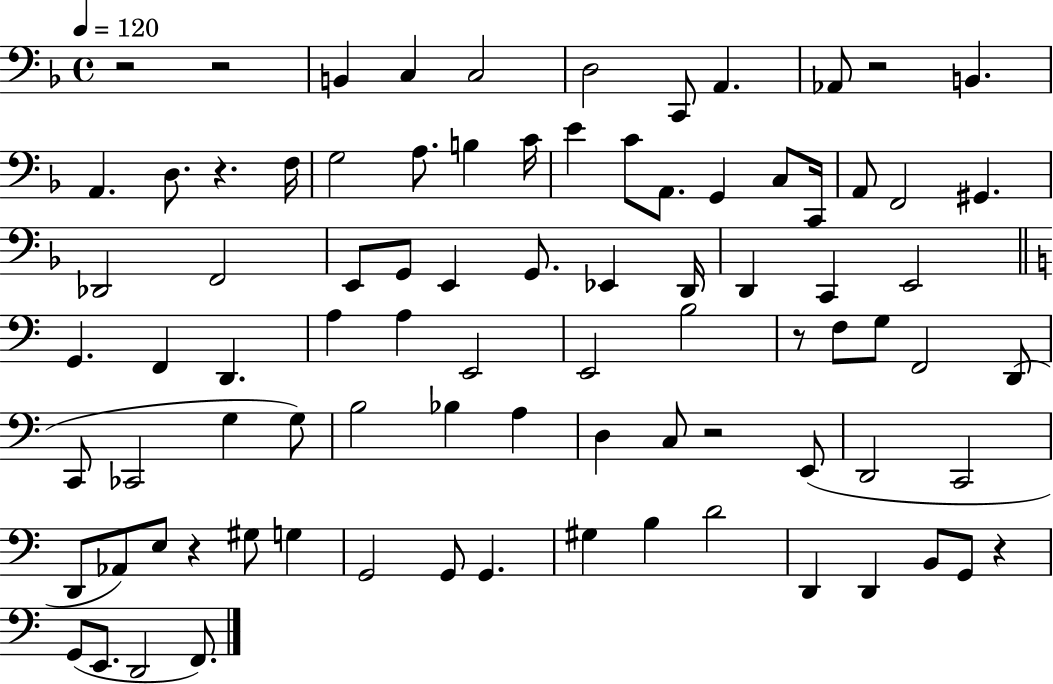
X:1
T:
M:C
L:1/8
Q:1/4=120
K:F clef=bass
z4 z4 | =B,,2 C,2 C,4 | D,4 C,, A,,3 | _A,, z4 =B,,3 |
A,,3 D,3/2 z3 F,/2 | G,4 A,3/2 =B,2 C/2 | E2 C A,,3/2 G,,2 C, C,,/2 | A,, F,,4 ^G,,3 |
_D,,4 F,,4 | E,, G,, E,,2 G,,3/2 _E,,2 D,,/2 | D,,2 C,,2 E,,4 ||
K:C clef=bass
G,,3 F,,2 D,,3 | A,2 A,2 E,,4 | E,,4 B,4 | z F, G, F,,4 (D,, |
C,, _C,,4 G,2 G,) | B,4 _B,2 A,2 | D,2 C, z4 (E,, | D,,4 C,,4 |
D,, _A,,) E, z2 ^G, =G,2 | G,,4 G,, G,,3 | ^G,2 B,2 D4 | D,,2 D,,2 B,, G,, z2 |
(G,, E,,3/2 D,,4 F,,3/2) |]